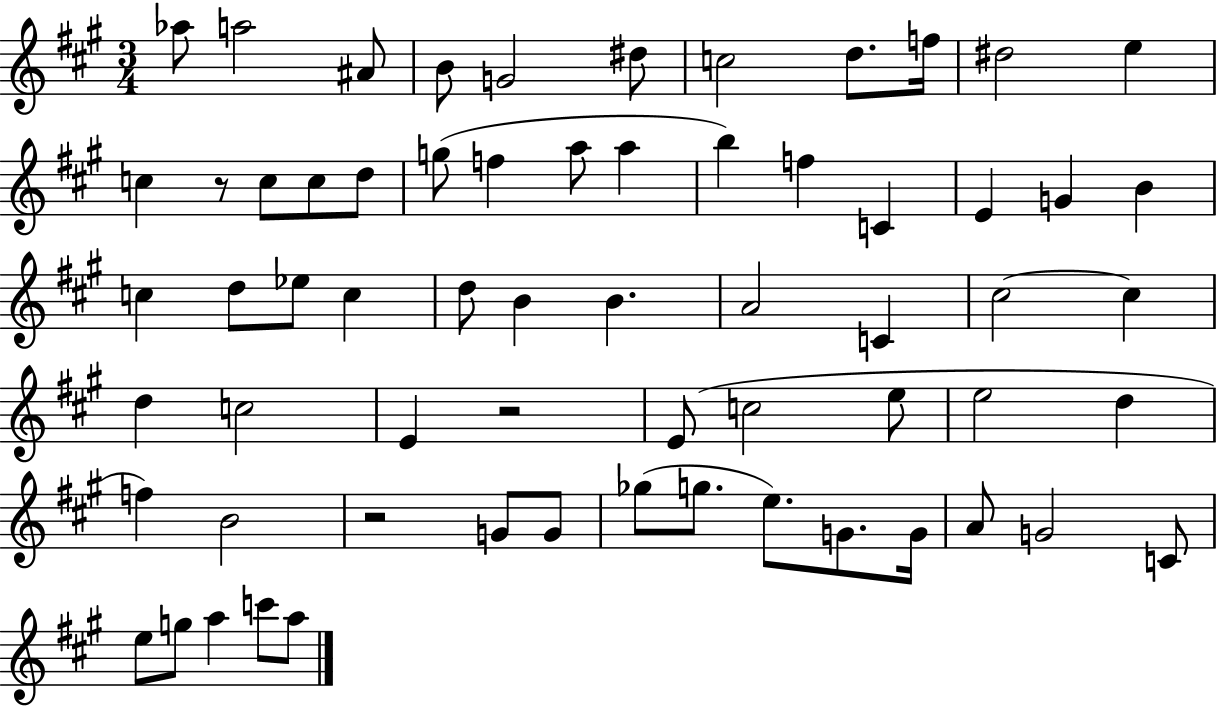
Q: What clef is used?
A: treble